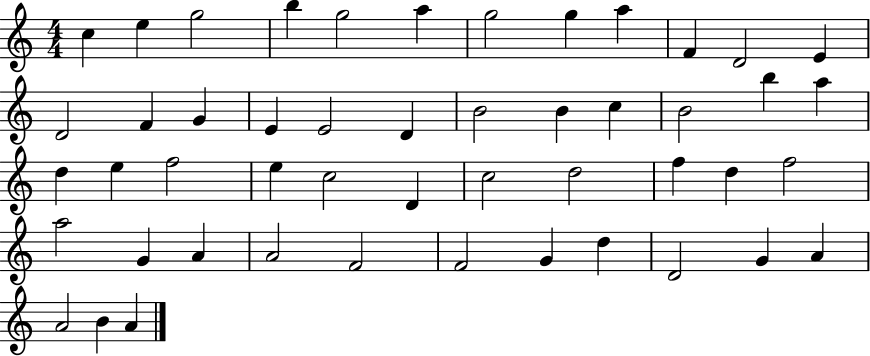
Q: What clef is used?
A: treble